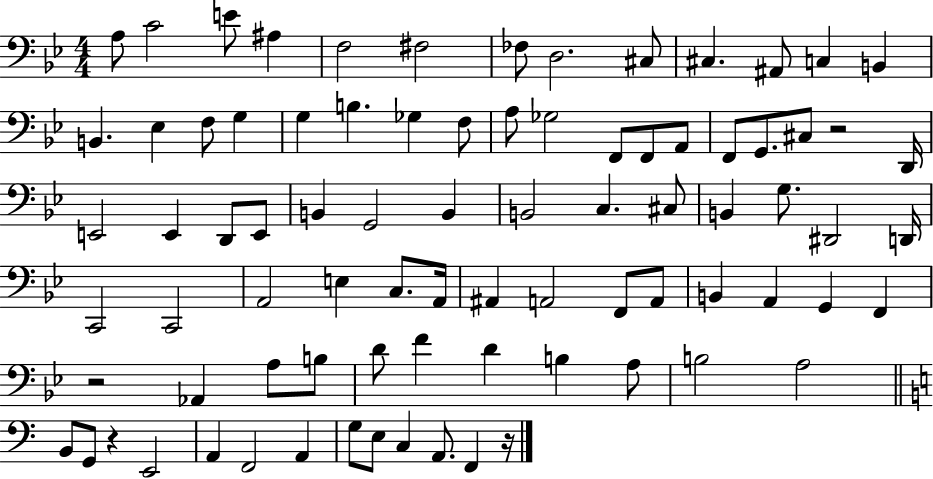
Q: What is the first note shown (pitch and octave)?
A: A3